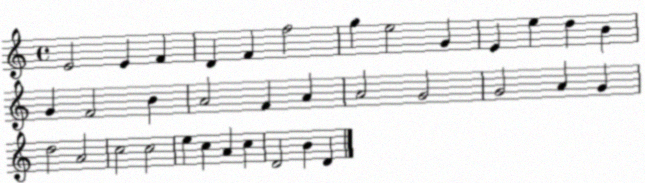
X:1
T:
M:C
L:1/8
K:C
E4 E2 F2 | D2 F2 f4 | g2 e4 G2 | E2 e2 d2 B2 |
G2 F4 B2 | A4 F2 A2 | A4 G4 | G4 A2 G2 |
d4 A4 | c4 c4 | e2 c2 A2 c2 | D4 B2 D2 |]